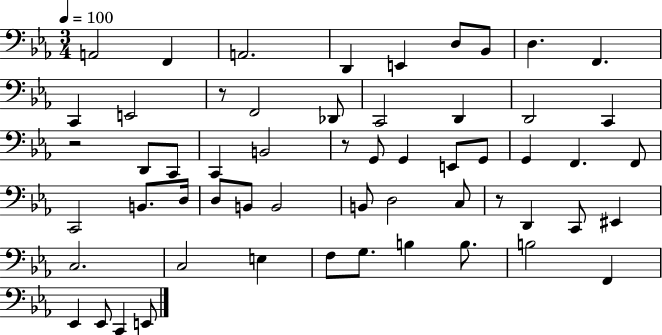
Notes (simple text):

A2/h F2/q A2/h. D2/q E2/q D3/e Bb2/e D3/q. F2/q. C2/q E2/h R/e F2/h Db2/e C2/h D2/q D2/h C2/q R/h D2/e C2/e C2/q B2/h R/e G2/e G2/q E2/e G2/e G2/q F2/q. F2/e C2/h B2/e. D3/s D3/e B2/e B2/h B2/e D3/h C3/e R/e D2/q C2/e E#2/q C3/h. C3/h E3/q F3/e G3/e. B3/q B3/e. B3/h F2/q Eb2/q Eb2/e C2/q E2/e